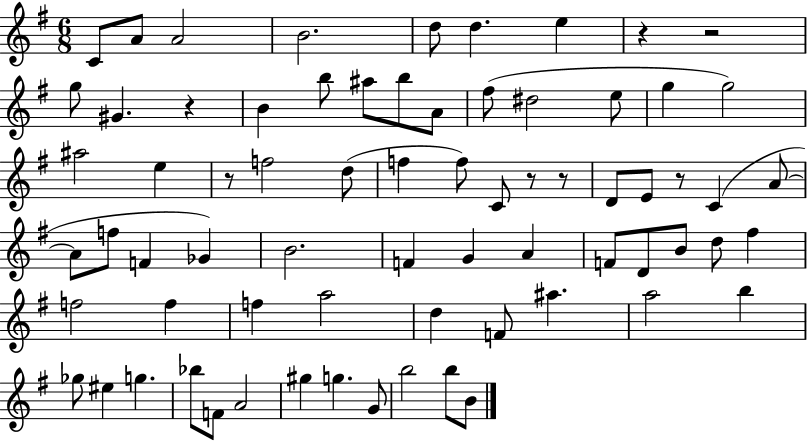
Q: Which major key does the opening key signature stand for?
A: G major